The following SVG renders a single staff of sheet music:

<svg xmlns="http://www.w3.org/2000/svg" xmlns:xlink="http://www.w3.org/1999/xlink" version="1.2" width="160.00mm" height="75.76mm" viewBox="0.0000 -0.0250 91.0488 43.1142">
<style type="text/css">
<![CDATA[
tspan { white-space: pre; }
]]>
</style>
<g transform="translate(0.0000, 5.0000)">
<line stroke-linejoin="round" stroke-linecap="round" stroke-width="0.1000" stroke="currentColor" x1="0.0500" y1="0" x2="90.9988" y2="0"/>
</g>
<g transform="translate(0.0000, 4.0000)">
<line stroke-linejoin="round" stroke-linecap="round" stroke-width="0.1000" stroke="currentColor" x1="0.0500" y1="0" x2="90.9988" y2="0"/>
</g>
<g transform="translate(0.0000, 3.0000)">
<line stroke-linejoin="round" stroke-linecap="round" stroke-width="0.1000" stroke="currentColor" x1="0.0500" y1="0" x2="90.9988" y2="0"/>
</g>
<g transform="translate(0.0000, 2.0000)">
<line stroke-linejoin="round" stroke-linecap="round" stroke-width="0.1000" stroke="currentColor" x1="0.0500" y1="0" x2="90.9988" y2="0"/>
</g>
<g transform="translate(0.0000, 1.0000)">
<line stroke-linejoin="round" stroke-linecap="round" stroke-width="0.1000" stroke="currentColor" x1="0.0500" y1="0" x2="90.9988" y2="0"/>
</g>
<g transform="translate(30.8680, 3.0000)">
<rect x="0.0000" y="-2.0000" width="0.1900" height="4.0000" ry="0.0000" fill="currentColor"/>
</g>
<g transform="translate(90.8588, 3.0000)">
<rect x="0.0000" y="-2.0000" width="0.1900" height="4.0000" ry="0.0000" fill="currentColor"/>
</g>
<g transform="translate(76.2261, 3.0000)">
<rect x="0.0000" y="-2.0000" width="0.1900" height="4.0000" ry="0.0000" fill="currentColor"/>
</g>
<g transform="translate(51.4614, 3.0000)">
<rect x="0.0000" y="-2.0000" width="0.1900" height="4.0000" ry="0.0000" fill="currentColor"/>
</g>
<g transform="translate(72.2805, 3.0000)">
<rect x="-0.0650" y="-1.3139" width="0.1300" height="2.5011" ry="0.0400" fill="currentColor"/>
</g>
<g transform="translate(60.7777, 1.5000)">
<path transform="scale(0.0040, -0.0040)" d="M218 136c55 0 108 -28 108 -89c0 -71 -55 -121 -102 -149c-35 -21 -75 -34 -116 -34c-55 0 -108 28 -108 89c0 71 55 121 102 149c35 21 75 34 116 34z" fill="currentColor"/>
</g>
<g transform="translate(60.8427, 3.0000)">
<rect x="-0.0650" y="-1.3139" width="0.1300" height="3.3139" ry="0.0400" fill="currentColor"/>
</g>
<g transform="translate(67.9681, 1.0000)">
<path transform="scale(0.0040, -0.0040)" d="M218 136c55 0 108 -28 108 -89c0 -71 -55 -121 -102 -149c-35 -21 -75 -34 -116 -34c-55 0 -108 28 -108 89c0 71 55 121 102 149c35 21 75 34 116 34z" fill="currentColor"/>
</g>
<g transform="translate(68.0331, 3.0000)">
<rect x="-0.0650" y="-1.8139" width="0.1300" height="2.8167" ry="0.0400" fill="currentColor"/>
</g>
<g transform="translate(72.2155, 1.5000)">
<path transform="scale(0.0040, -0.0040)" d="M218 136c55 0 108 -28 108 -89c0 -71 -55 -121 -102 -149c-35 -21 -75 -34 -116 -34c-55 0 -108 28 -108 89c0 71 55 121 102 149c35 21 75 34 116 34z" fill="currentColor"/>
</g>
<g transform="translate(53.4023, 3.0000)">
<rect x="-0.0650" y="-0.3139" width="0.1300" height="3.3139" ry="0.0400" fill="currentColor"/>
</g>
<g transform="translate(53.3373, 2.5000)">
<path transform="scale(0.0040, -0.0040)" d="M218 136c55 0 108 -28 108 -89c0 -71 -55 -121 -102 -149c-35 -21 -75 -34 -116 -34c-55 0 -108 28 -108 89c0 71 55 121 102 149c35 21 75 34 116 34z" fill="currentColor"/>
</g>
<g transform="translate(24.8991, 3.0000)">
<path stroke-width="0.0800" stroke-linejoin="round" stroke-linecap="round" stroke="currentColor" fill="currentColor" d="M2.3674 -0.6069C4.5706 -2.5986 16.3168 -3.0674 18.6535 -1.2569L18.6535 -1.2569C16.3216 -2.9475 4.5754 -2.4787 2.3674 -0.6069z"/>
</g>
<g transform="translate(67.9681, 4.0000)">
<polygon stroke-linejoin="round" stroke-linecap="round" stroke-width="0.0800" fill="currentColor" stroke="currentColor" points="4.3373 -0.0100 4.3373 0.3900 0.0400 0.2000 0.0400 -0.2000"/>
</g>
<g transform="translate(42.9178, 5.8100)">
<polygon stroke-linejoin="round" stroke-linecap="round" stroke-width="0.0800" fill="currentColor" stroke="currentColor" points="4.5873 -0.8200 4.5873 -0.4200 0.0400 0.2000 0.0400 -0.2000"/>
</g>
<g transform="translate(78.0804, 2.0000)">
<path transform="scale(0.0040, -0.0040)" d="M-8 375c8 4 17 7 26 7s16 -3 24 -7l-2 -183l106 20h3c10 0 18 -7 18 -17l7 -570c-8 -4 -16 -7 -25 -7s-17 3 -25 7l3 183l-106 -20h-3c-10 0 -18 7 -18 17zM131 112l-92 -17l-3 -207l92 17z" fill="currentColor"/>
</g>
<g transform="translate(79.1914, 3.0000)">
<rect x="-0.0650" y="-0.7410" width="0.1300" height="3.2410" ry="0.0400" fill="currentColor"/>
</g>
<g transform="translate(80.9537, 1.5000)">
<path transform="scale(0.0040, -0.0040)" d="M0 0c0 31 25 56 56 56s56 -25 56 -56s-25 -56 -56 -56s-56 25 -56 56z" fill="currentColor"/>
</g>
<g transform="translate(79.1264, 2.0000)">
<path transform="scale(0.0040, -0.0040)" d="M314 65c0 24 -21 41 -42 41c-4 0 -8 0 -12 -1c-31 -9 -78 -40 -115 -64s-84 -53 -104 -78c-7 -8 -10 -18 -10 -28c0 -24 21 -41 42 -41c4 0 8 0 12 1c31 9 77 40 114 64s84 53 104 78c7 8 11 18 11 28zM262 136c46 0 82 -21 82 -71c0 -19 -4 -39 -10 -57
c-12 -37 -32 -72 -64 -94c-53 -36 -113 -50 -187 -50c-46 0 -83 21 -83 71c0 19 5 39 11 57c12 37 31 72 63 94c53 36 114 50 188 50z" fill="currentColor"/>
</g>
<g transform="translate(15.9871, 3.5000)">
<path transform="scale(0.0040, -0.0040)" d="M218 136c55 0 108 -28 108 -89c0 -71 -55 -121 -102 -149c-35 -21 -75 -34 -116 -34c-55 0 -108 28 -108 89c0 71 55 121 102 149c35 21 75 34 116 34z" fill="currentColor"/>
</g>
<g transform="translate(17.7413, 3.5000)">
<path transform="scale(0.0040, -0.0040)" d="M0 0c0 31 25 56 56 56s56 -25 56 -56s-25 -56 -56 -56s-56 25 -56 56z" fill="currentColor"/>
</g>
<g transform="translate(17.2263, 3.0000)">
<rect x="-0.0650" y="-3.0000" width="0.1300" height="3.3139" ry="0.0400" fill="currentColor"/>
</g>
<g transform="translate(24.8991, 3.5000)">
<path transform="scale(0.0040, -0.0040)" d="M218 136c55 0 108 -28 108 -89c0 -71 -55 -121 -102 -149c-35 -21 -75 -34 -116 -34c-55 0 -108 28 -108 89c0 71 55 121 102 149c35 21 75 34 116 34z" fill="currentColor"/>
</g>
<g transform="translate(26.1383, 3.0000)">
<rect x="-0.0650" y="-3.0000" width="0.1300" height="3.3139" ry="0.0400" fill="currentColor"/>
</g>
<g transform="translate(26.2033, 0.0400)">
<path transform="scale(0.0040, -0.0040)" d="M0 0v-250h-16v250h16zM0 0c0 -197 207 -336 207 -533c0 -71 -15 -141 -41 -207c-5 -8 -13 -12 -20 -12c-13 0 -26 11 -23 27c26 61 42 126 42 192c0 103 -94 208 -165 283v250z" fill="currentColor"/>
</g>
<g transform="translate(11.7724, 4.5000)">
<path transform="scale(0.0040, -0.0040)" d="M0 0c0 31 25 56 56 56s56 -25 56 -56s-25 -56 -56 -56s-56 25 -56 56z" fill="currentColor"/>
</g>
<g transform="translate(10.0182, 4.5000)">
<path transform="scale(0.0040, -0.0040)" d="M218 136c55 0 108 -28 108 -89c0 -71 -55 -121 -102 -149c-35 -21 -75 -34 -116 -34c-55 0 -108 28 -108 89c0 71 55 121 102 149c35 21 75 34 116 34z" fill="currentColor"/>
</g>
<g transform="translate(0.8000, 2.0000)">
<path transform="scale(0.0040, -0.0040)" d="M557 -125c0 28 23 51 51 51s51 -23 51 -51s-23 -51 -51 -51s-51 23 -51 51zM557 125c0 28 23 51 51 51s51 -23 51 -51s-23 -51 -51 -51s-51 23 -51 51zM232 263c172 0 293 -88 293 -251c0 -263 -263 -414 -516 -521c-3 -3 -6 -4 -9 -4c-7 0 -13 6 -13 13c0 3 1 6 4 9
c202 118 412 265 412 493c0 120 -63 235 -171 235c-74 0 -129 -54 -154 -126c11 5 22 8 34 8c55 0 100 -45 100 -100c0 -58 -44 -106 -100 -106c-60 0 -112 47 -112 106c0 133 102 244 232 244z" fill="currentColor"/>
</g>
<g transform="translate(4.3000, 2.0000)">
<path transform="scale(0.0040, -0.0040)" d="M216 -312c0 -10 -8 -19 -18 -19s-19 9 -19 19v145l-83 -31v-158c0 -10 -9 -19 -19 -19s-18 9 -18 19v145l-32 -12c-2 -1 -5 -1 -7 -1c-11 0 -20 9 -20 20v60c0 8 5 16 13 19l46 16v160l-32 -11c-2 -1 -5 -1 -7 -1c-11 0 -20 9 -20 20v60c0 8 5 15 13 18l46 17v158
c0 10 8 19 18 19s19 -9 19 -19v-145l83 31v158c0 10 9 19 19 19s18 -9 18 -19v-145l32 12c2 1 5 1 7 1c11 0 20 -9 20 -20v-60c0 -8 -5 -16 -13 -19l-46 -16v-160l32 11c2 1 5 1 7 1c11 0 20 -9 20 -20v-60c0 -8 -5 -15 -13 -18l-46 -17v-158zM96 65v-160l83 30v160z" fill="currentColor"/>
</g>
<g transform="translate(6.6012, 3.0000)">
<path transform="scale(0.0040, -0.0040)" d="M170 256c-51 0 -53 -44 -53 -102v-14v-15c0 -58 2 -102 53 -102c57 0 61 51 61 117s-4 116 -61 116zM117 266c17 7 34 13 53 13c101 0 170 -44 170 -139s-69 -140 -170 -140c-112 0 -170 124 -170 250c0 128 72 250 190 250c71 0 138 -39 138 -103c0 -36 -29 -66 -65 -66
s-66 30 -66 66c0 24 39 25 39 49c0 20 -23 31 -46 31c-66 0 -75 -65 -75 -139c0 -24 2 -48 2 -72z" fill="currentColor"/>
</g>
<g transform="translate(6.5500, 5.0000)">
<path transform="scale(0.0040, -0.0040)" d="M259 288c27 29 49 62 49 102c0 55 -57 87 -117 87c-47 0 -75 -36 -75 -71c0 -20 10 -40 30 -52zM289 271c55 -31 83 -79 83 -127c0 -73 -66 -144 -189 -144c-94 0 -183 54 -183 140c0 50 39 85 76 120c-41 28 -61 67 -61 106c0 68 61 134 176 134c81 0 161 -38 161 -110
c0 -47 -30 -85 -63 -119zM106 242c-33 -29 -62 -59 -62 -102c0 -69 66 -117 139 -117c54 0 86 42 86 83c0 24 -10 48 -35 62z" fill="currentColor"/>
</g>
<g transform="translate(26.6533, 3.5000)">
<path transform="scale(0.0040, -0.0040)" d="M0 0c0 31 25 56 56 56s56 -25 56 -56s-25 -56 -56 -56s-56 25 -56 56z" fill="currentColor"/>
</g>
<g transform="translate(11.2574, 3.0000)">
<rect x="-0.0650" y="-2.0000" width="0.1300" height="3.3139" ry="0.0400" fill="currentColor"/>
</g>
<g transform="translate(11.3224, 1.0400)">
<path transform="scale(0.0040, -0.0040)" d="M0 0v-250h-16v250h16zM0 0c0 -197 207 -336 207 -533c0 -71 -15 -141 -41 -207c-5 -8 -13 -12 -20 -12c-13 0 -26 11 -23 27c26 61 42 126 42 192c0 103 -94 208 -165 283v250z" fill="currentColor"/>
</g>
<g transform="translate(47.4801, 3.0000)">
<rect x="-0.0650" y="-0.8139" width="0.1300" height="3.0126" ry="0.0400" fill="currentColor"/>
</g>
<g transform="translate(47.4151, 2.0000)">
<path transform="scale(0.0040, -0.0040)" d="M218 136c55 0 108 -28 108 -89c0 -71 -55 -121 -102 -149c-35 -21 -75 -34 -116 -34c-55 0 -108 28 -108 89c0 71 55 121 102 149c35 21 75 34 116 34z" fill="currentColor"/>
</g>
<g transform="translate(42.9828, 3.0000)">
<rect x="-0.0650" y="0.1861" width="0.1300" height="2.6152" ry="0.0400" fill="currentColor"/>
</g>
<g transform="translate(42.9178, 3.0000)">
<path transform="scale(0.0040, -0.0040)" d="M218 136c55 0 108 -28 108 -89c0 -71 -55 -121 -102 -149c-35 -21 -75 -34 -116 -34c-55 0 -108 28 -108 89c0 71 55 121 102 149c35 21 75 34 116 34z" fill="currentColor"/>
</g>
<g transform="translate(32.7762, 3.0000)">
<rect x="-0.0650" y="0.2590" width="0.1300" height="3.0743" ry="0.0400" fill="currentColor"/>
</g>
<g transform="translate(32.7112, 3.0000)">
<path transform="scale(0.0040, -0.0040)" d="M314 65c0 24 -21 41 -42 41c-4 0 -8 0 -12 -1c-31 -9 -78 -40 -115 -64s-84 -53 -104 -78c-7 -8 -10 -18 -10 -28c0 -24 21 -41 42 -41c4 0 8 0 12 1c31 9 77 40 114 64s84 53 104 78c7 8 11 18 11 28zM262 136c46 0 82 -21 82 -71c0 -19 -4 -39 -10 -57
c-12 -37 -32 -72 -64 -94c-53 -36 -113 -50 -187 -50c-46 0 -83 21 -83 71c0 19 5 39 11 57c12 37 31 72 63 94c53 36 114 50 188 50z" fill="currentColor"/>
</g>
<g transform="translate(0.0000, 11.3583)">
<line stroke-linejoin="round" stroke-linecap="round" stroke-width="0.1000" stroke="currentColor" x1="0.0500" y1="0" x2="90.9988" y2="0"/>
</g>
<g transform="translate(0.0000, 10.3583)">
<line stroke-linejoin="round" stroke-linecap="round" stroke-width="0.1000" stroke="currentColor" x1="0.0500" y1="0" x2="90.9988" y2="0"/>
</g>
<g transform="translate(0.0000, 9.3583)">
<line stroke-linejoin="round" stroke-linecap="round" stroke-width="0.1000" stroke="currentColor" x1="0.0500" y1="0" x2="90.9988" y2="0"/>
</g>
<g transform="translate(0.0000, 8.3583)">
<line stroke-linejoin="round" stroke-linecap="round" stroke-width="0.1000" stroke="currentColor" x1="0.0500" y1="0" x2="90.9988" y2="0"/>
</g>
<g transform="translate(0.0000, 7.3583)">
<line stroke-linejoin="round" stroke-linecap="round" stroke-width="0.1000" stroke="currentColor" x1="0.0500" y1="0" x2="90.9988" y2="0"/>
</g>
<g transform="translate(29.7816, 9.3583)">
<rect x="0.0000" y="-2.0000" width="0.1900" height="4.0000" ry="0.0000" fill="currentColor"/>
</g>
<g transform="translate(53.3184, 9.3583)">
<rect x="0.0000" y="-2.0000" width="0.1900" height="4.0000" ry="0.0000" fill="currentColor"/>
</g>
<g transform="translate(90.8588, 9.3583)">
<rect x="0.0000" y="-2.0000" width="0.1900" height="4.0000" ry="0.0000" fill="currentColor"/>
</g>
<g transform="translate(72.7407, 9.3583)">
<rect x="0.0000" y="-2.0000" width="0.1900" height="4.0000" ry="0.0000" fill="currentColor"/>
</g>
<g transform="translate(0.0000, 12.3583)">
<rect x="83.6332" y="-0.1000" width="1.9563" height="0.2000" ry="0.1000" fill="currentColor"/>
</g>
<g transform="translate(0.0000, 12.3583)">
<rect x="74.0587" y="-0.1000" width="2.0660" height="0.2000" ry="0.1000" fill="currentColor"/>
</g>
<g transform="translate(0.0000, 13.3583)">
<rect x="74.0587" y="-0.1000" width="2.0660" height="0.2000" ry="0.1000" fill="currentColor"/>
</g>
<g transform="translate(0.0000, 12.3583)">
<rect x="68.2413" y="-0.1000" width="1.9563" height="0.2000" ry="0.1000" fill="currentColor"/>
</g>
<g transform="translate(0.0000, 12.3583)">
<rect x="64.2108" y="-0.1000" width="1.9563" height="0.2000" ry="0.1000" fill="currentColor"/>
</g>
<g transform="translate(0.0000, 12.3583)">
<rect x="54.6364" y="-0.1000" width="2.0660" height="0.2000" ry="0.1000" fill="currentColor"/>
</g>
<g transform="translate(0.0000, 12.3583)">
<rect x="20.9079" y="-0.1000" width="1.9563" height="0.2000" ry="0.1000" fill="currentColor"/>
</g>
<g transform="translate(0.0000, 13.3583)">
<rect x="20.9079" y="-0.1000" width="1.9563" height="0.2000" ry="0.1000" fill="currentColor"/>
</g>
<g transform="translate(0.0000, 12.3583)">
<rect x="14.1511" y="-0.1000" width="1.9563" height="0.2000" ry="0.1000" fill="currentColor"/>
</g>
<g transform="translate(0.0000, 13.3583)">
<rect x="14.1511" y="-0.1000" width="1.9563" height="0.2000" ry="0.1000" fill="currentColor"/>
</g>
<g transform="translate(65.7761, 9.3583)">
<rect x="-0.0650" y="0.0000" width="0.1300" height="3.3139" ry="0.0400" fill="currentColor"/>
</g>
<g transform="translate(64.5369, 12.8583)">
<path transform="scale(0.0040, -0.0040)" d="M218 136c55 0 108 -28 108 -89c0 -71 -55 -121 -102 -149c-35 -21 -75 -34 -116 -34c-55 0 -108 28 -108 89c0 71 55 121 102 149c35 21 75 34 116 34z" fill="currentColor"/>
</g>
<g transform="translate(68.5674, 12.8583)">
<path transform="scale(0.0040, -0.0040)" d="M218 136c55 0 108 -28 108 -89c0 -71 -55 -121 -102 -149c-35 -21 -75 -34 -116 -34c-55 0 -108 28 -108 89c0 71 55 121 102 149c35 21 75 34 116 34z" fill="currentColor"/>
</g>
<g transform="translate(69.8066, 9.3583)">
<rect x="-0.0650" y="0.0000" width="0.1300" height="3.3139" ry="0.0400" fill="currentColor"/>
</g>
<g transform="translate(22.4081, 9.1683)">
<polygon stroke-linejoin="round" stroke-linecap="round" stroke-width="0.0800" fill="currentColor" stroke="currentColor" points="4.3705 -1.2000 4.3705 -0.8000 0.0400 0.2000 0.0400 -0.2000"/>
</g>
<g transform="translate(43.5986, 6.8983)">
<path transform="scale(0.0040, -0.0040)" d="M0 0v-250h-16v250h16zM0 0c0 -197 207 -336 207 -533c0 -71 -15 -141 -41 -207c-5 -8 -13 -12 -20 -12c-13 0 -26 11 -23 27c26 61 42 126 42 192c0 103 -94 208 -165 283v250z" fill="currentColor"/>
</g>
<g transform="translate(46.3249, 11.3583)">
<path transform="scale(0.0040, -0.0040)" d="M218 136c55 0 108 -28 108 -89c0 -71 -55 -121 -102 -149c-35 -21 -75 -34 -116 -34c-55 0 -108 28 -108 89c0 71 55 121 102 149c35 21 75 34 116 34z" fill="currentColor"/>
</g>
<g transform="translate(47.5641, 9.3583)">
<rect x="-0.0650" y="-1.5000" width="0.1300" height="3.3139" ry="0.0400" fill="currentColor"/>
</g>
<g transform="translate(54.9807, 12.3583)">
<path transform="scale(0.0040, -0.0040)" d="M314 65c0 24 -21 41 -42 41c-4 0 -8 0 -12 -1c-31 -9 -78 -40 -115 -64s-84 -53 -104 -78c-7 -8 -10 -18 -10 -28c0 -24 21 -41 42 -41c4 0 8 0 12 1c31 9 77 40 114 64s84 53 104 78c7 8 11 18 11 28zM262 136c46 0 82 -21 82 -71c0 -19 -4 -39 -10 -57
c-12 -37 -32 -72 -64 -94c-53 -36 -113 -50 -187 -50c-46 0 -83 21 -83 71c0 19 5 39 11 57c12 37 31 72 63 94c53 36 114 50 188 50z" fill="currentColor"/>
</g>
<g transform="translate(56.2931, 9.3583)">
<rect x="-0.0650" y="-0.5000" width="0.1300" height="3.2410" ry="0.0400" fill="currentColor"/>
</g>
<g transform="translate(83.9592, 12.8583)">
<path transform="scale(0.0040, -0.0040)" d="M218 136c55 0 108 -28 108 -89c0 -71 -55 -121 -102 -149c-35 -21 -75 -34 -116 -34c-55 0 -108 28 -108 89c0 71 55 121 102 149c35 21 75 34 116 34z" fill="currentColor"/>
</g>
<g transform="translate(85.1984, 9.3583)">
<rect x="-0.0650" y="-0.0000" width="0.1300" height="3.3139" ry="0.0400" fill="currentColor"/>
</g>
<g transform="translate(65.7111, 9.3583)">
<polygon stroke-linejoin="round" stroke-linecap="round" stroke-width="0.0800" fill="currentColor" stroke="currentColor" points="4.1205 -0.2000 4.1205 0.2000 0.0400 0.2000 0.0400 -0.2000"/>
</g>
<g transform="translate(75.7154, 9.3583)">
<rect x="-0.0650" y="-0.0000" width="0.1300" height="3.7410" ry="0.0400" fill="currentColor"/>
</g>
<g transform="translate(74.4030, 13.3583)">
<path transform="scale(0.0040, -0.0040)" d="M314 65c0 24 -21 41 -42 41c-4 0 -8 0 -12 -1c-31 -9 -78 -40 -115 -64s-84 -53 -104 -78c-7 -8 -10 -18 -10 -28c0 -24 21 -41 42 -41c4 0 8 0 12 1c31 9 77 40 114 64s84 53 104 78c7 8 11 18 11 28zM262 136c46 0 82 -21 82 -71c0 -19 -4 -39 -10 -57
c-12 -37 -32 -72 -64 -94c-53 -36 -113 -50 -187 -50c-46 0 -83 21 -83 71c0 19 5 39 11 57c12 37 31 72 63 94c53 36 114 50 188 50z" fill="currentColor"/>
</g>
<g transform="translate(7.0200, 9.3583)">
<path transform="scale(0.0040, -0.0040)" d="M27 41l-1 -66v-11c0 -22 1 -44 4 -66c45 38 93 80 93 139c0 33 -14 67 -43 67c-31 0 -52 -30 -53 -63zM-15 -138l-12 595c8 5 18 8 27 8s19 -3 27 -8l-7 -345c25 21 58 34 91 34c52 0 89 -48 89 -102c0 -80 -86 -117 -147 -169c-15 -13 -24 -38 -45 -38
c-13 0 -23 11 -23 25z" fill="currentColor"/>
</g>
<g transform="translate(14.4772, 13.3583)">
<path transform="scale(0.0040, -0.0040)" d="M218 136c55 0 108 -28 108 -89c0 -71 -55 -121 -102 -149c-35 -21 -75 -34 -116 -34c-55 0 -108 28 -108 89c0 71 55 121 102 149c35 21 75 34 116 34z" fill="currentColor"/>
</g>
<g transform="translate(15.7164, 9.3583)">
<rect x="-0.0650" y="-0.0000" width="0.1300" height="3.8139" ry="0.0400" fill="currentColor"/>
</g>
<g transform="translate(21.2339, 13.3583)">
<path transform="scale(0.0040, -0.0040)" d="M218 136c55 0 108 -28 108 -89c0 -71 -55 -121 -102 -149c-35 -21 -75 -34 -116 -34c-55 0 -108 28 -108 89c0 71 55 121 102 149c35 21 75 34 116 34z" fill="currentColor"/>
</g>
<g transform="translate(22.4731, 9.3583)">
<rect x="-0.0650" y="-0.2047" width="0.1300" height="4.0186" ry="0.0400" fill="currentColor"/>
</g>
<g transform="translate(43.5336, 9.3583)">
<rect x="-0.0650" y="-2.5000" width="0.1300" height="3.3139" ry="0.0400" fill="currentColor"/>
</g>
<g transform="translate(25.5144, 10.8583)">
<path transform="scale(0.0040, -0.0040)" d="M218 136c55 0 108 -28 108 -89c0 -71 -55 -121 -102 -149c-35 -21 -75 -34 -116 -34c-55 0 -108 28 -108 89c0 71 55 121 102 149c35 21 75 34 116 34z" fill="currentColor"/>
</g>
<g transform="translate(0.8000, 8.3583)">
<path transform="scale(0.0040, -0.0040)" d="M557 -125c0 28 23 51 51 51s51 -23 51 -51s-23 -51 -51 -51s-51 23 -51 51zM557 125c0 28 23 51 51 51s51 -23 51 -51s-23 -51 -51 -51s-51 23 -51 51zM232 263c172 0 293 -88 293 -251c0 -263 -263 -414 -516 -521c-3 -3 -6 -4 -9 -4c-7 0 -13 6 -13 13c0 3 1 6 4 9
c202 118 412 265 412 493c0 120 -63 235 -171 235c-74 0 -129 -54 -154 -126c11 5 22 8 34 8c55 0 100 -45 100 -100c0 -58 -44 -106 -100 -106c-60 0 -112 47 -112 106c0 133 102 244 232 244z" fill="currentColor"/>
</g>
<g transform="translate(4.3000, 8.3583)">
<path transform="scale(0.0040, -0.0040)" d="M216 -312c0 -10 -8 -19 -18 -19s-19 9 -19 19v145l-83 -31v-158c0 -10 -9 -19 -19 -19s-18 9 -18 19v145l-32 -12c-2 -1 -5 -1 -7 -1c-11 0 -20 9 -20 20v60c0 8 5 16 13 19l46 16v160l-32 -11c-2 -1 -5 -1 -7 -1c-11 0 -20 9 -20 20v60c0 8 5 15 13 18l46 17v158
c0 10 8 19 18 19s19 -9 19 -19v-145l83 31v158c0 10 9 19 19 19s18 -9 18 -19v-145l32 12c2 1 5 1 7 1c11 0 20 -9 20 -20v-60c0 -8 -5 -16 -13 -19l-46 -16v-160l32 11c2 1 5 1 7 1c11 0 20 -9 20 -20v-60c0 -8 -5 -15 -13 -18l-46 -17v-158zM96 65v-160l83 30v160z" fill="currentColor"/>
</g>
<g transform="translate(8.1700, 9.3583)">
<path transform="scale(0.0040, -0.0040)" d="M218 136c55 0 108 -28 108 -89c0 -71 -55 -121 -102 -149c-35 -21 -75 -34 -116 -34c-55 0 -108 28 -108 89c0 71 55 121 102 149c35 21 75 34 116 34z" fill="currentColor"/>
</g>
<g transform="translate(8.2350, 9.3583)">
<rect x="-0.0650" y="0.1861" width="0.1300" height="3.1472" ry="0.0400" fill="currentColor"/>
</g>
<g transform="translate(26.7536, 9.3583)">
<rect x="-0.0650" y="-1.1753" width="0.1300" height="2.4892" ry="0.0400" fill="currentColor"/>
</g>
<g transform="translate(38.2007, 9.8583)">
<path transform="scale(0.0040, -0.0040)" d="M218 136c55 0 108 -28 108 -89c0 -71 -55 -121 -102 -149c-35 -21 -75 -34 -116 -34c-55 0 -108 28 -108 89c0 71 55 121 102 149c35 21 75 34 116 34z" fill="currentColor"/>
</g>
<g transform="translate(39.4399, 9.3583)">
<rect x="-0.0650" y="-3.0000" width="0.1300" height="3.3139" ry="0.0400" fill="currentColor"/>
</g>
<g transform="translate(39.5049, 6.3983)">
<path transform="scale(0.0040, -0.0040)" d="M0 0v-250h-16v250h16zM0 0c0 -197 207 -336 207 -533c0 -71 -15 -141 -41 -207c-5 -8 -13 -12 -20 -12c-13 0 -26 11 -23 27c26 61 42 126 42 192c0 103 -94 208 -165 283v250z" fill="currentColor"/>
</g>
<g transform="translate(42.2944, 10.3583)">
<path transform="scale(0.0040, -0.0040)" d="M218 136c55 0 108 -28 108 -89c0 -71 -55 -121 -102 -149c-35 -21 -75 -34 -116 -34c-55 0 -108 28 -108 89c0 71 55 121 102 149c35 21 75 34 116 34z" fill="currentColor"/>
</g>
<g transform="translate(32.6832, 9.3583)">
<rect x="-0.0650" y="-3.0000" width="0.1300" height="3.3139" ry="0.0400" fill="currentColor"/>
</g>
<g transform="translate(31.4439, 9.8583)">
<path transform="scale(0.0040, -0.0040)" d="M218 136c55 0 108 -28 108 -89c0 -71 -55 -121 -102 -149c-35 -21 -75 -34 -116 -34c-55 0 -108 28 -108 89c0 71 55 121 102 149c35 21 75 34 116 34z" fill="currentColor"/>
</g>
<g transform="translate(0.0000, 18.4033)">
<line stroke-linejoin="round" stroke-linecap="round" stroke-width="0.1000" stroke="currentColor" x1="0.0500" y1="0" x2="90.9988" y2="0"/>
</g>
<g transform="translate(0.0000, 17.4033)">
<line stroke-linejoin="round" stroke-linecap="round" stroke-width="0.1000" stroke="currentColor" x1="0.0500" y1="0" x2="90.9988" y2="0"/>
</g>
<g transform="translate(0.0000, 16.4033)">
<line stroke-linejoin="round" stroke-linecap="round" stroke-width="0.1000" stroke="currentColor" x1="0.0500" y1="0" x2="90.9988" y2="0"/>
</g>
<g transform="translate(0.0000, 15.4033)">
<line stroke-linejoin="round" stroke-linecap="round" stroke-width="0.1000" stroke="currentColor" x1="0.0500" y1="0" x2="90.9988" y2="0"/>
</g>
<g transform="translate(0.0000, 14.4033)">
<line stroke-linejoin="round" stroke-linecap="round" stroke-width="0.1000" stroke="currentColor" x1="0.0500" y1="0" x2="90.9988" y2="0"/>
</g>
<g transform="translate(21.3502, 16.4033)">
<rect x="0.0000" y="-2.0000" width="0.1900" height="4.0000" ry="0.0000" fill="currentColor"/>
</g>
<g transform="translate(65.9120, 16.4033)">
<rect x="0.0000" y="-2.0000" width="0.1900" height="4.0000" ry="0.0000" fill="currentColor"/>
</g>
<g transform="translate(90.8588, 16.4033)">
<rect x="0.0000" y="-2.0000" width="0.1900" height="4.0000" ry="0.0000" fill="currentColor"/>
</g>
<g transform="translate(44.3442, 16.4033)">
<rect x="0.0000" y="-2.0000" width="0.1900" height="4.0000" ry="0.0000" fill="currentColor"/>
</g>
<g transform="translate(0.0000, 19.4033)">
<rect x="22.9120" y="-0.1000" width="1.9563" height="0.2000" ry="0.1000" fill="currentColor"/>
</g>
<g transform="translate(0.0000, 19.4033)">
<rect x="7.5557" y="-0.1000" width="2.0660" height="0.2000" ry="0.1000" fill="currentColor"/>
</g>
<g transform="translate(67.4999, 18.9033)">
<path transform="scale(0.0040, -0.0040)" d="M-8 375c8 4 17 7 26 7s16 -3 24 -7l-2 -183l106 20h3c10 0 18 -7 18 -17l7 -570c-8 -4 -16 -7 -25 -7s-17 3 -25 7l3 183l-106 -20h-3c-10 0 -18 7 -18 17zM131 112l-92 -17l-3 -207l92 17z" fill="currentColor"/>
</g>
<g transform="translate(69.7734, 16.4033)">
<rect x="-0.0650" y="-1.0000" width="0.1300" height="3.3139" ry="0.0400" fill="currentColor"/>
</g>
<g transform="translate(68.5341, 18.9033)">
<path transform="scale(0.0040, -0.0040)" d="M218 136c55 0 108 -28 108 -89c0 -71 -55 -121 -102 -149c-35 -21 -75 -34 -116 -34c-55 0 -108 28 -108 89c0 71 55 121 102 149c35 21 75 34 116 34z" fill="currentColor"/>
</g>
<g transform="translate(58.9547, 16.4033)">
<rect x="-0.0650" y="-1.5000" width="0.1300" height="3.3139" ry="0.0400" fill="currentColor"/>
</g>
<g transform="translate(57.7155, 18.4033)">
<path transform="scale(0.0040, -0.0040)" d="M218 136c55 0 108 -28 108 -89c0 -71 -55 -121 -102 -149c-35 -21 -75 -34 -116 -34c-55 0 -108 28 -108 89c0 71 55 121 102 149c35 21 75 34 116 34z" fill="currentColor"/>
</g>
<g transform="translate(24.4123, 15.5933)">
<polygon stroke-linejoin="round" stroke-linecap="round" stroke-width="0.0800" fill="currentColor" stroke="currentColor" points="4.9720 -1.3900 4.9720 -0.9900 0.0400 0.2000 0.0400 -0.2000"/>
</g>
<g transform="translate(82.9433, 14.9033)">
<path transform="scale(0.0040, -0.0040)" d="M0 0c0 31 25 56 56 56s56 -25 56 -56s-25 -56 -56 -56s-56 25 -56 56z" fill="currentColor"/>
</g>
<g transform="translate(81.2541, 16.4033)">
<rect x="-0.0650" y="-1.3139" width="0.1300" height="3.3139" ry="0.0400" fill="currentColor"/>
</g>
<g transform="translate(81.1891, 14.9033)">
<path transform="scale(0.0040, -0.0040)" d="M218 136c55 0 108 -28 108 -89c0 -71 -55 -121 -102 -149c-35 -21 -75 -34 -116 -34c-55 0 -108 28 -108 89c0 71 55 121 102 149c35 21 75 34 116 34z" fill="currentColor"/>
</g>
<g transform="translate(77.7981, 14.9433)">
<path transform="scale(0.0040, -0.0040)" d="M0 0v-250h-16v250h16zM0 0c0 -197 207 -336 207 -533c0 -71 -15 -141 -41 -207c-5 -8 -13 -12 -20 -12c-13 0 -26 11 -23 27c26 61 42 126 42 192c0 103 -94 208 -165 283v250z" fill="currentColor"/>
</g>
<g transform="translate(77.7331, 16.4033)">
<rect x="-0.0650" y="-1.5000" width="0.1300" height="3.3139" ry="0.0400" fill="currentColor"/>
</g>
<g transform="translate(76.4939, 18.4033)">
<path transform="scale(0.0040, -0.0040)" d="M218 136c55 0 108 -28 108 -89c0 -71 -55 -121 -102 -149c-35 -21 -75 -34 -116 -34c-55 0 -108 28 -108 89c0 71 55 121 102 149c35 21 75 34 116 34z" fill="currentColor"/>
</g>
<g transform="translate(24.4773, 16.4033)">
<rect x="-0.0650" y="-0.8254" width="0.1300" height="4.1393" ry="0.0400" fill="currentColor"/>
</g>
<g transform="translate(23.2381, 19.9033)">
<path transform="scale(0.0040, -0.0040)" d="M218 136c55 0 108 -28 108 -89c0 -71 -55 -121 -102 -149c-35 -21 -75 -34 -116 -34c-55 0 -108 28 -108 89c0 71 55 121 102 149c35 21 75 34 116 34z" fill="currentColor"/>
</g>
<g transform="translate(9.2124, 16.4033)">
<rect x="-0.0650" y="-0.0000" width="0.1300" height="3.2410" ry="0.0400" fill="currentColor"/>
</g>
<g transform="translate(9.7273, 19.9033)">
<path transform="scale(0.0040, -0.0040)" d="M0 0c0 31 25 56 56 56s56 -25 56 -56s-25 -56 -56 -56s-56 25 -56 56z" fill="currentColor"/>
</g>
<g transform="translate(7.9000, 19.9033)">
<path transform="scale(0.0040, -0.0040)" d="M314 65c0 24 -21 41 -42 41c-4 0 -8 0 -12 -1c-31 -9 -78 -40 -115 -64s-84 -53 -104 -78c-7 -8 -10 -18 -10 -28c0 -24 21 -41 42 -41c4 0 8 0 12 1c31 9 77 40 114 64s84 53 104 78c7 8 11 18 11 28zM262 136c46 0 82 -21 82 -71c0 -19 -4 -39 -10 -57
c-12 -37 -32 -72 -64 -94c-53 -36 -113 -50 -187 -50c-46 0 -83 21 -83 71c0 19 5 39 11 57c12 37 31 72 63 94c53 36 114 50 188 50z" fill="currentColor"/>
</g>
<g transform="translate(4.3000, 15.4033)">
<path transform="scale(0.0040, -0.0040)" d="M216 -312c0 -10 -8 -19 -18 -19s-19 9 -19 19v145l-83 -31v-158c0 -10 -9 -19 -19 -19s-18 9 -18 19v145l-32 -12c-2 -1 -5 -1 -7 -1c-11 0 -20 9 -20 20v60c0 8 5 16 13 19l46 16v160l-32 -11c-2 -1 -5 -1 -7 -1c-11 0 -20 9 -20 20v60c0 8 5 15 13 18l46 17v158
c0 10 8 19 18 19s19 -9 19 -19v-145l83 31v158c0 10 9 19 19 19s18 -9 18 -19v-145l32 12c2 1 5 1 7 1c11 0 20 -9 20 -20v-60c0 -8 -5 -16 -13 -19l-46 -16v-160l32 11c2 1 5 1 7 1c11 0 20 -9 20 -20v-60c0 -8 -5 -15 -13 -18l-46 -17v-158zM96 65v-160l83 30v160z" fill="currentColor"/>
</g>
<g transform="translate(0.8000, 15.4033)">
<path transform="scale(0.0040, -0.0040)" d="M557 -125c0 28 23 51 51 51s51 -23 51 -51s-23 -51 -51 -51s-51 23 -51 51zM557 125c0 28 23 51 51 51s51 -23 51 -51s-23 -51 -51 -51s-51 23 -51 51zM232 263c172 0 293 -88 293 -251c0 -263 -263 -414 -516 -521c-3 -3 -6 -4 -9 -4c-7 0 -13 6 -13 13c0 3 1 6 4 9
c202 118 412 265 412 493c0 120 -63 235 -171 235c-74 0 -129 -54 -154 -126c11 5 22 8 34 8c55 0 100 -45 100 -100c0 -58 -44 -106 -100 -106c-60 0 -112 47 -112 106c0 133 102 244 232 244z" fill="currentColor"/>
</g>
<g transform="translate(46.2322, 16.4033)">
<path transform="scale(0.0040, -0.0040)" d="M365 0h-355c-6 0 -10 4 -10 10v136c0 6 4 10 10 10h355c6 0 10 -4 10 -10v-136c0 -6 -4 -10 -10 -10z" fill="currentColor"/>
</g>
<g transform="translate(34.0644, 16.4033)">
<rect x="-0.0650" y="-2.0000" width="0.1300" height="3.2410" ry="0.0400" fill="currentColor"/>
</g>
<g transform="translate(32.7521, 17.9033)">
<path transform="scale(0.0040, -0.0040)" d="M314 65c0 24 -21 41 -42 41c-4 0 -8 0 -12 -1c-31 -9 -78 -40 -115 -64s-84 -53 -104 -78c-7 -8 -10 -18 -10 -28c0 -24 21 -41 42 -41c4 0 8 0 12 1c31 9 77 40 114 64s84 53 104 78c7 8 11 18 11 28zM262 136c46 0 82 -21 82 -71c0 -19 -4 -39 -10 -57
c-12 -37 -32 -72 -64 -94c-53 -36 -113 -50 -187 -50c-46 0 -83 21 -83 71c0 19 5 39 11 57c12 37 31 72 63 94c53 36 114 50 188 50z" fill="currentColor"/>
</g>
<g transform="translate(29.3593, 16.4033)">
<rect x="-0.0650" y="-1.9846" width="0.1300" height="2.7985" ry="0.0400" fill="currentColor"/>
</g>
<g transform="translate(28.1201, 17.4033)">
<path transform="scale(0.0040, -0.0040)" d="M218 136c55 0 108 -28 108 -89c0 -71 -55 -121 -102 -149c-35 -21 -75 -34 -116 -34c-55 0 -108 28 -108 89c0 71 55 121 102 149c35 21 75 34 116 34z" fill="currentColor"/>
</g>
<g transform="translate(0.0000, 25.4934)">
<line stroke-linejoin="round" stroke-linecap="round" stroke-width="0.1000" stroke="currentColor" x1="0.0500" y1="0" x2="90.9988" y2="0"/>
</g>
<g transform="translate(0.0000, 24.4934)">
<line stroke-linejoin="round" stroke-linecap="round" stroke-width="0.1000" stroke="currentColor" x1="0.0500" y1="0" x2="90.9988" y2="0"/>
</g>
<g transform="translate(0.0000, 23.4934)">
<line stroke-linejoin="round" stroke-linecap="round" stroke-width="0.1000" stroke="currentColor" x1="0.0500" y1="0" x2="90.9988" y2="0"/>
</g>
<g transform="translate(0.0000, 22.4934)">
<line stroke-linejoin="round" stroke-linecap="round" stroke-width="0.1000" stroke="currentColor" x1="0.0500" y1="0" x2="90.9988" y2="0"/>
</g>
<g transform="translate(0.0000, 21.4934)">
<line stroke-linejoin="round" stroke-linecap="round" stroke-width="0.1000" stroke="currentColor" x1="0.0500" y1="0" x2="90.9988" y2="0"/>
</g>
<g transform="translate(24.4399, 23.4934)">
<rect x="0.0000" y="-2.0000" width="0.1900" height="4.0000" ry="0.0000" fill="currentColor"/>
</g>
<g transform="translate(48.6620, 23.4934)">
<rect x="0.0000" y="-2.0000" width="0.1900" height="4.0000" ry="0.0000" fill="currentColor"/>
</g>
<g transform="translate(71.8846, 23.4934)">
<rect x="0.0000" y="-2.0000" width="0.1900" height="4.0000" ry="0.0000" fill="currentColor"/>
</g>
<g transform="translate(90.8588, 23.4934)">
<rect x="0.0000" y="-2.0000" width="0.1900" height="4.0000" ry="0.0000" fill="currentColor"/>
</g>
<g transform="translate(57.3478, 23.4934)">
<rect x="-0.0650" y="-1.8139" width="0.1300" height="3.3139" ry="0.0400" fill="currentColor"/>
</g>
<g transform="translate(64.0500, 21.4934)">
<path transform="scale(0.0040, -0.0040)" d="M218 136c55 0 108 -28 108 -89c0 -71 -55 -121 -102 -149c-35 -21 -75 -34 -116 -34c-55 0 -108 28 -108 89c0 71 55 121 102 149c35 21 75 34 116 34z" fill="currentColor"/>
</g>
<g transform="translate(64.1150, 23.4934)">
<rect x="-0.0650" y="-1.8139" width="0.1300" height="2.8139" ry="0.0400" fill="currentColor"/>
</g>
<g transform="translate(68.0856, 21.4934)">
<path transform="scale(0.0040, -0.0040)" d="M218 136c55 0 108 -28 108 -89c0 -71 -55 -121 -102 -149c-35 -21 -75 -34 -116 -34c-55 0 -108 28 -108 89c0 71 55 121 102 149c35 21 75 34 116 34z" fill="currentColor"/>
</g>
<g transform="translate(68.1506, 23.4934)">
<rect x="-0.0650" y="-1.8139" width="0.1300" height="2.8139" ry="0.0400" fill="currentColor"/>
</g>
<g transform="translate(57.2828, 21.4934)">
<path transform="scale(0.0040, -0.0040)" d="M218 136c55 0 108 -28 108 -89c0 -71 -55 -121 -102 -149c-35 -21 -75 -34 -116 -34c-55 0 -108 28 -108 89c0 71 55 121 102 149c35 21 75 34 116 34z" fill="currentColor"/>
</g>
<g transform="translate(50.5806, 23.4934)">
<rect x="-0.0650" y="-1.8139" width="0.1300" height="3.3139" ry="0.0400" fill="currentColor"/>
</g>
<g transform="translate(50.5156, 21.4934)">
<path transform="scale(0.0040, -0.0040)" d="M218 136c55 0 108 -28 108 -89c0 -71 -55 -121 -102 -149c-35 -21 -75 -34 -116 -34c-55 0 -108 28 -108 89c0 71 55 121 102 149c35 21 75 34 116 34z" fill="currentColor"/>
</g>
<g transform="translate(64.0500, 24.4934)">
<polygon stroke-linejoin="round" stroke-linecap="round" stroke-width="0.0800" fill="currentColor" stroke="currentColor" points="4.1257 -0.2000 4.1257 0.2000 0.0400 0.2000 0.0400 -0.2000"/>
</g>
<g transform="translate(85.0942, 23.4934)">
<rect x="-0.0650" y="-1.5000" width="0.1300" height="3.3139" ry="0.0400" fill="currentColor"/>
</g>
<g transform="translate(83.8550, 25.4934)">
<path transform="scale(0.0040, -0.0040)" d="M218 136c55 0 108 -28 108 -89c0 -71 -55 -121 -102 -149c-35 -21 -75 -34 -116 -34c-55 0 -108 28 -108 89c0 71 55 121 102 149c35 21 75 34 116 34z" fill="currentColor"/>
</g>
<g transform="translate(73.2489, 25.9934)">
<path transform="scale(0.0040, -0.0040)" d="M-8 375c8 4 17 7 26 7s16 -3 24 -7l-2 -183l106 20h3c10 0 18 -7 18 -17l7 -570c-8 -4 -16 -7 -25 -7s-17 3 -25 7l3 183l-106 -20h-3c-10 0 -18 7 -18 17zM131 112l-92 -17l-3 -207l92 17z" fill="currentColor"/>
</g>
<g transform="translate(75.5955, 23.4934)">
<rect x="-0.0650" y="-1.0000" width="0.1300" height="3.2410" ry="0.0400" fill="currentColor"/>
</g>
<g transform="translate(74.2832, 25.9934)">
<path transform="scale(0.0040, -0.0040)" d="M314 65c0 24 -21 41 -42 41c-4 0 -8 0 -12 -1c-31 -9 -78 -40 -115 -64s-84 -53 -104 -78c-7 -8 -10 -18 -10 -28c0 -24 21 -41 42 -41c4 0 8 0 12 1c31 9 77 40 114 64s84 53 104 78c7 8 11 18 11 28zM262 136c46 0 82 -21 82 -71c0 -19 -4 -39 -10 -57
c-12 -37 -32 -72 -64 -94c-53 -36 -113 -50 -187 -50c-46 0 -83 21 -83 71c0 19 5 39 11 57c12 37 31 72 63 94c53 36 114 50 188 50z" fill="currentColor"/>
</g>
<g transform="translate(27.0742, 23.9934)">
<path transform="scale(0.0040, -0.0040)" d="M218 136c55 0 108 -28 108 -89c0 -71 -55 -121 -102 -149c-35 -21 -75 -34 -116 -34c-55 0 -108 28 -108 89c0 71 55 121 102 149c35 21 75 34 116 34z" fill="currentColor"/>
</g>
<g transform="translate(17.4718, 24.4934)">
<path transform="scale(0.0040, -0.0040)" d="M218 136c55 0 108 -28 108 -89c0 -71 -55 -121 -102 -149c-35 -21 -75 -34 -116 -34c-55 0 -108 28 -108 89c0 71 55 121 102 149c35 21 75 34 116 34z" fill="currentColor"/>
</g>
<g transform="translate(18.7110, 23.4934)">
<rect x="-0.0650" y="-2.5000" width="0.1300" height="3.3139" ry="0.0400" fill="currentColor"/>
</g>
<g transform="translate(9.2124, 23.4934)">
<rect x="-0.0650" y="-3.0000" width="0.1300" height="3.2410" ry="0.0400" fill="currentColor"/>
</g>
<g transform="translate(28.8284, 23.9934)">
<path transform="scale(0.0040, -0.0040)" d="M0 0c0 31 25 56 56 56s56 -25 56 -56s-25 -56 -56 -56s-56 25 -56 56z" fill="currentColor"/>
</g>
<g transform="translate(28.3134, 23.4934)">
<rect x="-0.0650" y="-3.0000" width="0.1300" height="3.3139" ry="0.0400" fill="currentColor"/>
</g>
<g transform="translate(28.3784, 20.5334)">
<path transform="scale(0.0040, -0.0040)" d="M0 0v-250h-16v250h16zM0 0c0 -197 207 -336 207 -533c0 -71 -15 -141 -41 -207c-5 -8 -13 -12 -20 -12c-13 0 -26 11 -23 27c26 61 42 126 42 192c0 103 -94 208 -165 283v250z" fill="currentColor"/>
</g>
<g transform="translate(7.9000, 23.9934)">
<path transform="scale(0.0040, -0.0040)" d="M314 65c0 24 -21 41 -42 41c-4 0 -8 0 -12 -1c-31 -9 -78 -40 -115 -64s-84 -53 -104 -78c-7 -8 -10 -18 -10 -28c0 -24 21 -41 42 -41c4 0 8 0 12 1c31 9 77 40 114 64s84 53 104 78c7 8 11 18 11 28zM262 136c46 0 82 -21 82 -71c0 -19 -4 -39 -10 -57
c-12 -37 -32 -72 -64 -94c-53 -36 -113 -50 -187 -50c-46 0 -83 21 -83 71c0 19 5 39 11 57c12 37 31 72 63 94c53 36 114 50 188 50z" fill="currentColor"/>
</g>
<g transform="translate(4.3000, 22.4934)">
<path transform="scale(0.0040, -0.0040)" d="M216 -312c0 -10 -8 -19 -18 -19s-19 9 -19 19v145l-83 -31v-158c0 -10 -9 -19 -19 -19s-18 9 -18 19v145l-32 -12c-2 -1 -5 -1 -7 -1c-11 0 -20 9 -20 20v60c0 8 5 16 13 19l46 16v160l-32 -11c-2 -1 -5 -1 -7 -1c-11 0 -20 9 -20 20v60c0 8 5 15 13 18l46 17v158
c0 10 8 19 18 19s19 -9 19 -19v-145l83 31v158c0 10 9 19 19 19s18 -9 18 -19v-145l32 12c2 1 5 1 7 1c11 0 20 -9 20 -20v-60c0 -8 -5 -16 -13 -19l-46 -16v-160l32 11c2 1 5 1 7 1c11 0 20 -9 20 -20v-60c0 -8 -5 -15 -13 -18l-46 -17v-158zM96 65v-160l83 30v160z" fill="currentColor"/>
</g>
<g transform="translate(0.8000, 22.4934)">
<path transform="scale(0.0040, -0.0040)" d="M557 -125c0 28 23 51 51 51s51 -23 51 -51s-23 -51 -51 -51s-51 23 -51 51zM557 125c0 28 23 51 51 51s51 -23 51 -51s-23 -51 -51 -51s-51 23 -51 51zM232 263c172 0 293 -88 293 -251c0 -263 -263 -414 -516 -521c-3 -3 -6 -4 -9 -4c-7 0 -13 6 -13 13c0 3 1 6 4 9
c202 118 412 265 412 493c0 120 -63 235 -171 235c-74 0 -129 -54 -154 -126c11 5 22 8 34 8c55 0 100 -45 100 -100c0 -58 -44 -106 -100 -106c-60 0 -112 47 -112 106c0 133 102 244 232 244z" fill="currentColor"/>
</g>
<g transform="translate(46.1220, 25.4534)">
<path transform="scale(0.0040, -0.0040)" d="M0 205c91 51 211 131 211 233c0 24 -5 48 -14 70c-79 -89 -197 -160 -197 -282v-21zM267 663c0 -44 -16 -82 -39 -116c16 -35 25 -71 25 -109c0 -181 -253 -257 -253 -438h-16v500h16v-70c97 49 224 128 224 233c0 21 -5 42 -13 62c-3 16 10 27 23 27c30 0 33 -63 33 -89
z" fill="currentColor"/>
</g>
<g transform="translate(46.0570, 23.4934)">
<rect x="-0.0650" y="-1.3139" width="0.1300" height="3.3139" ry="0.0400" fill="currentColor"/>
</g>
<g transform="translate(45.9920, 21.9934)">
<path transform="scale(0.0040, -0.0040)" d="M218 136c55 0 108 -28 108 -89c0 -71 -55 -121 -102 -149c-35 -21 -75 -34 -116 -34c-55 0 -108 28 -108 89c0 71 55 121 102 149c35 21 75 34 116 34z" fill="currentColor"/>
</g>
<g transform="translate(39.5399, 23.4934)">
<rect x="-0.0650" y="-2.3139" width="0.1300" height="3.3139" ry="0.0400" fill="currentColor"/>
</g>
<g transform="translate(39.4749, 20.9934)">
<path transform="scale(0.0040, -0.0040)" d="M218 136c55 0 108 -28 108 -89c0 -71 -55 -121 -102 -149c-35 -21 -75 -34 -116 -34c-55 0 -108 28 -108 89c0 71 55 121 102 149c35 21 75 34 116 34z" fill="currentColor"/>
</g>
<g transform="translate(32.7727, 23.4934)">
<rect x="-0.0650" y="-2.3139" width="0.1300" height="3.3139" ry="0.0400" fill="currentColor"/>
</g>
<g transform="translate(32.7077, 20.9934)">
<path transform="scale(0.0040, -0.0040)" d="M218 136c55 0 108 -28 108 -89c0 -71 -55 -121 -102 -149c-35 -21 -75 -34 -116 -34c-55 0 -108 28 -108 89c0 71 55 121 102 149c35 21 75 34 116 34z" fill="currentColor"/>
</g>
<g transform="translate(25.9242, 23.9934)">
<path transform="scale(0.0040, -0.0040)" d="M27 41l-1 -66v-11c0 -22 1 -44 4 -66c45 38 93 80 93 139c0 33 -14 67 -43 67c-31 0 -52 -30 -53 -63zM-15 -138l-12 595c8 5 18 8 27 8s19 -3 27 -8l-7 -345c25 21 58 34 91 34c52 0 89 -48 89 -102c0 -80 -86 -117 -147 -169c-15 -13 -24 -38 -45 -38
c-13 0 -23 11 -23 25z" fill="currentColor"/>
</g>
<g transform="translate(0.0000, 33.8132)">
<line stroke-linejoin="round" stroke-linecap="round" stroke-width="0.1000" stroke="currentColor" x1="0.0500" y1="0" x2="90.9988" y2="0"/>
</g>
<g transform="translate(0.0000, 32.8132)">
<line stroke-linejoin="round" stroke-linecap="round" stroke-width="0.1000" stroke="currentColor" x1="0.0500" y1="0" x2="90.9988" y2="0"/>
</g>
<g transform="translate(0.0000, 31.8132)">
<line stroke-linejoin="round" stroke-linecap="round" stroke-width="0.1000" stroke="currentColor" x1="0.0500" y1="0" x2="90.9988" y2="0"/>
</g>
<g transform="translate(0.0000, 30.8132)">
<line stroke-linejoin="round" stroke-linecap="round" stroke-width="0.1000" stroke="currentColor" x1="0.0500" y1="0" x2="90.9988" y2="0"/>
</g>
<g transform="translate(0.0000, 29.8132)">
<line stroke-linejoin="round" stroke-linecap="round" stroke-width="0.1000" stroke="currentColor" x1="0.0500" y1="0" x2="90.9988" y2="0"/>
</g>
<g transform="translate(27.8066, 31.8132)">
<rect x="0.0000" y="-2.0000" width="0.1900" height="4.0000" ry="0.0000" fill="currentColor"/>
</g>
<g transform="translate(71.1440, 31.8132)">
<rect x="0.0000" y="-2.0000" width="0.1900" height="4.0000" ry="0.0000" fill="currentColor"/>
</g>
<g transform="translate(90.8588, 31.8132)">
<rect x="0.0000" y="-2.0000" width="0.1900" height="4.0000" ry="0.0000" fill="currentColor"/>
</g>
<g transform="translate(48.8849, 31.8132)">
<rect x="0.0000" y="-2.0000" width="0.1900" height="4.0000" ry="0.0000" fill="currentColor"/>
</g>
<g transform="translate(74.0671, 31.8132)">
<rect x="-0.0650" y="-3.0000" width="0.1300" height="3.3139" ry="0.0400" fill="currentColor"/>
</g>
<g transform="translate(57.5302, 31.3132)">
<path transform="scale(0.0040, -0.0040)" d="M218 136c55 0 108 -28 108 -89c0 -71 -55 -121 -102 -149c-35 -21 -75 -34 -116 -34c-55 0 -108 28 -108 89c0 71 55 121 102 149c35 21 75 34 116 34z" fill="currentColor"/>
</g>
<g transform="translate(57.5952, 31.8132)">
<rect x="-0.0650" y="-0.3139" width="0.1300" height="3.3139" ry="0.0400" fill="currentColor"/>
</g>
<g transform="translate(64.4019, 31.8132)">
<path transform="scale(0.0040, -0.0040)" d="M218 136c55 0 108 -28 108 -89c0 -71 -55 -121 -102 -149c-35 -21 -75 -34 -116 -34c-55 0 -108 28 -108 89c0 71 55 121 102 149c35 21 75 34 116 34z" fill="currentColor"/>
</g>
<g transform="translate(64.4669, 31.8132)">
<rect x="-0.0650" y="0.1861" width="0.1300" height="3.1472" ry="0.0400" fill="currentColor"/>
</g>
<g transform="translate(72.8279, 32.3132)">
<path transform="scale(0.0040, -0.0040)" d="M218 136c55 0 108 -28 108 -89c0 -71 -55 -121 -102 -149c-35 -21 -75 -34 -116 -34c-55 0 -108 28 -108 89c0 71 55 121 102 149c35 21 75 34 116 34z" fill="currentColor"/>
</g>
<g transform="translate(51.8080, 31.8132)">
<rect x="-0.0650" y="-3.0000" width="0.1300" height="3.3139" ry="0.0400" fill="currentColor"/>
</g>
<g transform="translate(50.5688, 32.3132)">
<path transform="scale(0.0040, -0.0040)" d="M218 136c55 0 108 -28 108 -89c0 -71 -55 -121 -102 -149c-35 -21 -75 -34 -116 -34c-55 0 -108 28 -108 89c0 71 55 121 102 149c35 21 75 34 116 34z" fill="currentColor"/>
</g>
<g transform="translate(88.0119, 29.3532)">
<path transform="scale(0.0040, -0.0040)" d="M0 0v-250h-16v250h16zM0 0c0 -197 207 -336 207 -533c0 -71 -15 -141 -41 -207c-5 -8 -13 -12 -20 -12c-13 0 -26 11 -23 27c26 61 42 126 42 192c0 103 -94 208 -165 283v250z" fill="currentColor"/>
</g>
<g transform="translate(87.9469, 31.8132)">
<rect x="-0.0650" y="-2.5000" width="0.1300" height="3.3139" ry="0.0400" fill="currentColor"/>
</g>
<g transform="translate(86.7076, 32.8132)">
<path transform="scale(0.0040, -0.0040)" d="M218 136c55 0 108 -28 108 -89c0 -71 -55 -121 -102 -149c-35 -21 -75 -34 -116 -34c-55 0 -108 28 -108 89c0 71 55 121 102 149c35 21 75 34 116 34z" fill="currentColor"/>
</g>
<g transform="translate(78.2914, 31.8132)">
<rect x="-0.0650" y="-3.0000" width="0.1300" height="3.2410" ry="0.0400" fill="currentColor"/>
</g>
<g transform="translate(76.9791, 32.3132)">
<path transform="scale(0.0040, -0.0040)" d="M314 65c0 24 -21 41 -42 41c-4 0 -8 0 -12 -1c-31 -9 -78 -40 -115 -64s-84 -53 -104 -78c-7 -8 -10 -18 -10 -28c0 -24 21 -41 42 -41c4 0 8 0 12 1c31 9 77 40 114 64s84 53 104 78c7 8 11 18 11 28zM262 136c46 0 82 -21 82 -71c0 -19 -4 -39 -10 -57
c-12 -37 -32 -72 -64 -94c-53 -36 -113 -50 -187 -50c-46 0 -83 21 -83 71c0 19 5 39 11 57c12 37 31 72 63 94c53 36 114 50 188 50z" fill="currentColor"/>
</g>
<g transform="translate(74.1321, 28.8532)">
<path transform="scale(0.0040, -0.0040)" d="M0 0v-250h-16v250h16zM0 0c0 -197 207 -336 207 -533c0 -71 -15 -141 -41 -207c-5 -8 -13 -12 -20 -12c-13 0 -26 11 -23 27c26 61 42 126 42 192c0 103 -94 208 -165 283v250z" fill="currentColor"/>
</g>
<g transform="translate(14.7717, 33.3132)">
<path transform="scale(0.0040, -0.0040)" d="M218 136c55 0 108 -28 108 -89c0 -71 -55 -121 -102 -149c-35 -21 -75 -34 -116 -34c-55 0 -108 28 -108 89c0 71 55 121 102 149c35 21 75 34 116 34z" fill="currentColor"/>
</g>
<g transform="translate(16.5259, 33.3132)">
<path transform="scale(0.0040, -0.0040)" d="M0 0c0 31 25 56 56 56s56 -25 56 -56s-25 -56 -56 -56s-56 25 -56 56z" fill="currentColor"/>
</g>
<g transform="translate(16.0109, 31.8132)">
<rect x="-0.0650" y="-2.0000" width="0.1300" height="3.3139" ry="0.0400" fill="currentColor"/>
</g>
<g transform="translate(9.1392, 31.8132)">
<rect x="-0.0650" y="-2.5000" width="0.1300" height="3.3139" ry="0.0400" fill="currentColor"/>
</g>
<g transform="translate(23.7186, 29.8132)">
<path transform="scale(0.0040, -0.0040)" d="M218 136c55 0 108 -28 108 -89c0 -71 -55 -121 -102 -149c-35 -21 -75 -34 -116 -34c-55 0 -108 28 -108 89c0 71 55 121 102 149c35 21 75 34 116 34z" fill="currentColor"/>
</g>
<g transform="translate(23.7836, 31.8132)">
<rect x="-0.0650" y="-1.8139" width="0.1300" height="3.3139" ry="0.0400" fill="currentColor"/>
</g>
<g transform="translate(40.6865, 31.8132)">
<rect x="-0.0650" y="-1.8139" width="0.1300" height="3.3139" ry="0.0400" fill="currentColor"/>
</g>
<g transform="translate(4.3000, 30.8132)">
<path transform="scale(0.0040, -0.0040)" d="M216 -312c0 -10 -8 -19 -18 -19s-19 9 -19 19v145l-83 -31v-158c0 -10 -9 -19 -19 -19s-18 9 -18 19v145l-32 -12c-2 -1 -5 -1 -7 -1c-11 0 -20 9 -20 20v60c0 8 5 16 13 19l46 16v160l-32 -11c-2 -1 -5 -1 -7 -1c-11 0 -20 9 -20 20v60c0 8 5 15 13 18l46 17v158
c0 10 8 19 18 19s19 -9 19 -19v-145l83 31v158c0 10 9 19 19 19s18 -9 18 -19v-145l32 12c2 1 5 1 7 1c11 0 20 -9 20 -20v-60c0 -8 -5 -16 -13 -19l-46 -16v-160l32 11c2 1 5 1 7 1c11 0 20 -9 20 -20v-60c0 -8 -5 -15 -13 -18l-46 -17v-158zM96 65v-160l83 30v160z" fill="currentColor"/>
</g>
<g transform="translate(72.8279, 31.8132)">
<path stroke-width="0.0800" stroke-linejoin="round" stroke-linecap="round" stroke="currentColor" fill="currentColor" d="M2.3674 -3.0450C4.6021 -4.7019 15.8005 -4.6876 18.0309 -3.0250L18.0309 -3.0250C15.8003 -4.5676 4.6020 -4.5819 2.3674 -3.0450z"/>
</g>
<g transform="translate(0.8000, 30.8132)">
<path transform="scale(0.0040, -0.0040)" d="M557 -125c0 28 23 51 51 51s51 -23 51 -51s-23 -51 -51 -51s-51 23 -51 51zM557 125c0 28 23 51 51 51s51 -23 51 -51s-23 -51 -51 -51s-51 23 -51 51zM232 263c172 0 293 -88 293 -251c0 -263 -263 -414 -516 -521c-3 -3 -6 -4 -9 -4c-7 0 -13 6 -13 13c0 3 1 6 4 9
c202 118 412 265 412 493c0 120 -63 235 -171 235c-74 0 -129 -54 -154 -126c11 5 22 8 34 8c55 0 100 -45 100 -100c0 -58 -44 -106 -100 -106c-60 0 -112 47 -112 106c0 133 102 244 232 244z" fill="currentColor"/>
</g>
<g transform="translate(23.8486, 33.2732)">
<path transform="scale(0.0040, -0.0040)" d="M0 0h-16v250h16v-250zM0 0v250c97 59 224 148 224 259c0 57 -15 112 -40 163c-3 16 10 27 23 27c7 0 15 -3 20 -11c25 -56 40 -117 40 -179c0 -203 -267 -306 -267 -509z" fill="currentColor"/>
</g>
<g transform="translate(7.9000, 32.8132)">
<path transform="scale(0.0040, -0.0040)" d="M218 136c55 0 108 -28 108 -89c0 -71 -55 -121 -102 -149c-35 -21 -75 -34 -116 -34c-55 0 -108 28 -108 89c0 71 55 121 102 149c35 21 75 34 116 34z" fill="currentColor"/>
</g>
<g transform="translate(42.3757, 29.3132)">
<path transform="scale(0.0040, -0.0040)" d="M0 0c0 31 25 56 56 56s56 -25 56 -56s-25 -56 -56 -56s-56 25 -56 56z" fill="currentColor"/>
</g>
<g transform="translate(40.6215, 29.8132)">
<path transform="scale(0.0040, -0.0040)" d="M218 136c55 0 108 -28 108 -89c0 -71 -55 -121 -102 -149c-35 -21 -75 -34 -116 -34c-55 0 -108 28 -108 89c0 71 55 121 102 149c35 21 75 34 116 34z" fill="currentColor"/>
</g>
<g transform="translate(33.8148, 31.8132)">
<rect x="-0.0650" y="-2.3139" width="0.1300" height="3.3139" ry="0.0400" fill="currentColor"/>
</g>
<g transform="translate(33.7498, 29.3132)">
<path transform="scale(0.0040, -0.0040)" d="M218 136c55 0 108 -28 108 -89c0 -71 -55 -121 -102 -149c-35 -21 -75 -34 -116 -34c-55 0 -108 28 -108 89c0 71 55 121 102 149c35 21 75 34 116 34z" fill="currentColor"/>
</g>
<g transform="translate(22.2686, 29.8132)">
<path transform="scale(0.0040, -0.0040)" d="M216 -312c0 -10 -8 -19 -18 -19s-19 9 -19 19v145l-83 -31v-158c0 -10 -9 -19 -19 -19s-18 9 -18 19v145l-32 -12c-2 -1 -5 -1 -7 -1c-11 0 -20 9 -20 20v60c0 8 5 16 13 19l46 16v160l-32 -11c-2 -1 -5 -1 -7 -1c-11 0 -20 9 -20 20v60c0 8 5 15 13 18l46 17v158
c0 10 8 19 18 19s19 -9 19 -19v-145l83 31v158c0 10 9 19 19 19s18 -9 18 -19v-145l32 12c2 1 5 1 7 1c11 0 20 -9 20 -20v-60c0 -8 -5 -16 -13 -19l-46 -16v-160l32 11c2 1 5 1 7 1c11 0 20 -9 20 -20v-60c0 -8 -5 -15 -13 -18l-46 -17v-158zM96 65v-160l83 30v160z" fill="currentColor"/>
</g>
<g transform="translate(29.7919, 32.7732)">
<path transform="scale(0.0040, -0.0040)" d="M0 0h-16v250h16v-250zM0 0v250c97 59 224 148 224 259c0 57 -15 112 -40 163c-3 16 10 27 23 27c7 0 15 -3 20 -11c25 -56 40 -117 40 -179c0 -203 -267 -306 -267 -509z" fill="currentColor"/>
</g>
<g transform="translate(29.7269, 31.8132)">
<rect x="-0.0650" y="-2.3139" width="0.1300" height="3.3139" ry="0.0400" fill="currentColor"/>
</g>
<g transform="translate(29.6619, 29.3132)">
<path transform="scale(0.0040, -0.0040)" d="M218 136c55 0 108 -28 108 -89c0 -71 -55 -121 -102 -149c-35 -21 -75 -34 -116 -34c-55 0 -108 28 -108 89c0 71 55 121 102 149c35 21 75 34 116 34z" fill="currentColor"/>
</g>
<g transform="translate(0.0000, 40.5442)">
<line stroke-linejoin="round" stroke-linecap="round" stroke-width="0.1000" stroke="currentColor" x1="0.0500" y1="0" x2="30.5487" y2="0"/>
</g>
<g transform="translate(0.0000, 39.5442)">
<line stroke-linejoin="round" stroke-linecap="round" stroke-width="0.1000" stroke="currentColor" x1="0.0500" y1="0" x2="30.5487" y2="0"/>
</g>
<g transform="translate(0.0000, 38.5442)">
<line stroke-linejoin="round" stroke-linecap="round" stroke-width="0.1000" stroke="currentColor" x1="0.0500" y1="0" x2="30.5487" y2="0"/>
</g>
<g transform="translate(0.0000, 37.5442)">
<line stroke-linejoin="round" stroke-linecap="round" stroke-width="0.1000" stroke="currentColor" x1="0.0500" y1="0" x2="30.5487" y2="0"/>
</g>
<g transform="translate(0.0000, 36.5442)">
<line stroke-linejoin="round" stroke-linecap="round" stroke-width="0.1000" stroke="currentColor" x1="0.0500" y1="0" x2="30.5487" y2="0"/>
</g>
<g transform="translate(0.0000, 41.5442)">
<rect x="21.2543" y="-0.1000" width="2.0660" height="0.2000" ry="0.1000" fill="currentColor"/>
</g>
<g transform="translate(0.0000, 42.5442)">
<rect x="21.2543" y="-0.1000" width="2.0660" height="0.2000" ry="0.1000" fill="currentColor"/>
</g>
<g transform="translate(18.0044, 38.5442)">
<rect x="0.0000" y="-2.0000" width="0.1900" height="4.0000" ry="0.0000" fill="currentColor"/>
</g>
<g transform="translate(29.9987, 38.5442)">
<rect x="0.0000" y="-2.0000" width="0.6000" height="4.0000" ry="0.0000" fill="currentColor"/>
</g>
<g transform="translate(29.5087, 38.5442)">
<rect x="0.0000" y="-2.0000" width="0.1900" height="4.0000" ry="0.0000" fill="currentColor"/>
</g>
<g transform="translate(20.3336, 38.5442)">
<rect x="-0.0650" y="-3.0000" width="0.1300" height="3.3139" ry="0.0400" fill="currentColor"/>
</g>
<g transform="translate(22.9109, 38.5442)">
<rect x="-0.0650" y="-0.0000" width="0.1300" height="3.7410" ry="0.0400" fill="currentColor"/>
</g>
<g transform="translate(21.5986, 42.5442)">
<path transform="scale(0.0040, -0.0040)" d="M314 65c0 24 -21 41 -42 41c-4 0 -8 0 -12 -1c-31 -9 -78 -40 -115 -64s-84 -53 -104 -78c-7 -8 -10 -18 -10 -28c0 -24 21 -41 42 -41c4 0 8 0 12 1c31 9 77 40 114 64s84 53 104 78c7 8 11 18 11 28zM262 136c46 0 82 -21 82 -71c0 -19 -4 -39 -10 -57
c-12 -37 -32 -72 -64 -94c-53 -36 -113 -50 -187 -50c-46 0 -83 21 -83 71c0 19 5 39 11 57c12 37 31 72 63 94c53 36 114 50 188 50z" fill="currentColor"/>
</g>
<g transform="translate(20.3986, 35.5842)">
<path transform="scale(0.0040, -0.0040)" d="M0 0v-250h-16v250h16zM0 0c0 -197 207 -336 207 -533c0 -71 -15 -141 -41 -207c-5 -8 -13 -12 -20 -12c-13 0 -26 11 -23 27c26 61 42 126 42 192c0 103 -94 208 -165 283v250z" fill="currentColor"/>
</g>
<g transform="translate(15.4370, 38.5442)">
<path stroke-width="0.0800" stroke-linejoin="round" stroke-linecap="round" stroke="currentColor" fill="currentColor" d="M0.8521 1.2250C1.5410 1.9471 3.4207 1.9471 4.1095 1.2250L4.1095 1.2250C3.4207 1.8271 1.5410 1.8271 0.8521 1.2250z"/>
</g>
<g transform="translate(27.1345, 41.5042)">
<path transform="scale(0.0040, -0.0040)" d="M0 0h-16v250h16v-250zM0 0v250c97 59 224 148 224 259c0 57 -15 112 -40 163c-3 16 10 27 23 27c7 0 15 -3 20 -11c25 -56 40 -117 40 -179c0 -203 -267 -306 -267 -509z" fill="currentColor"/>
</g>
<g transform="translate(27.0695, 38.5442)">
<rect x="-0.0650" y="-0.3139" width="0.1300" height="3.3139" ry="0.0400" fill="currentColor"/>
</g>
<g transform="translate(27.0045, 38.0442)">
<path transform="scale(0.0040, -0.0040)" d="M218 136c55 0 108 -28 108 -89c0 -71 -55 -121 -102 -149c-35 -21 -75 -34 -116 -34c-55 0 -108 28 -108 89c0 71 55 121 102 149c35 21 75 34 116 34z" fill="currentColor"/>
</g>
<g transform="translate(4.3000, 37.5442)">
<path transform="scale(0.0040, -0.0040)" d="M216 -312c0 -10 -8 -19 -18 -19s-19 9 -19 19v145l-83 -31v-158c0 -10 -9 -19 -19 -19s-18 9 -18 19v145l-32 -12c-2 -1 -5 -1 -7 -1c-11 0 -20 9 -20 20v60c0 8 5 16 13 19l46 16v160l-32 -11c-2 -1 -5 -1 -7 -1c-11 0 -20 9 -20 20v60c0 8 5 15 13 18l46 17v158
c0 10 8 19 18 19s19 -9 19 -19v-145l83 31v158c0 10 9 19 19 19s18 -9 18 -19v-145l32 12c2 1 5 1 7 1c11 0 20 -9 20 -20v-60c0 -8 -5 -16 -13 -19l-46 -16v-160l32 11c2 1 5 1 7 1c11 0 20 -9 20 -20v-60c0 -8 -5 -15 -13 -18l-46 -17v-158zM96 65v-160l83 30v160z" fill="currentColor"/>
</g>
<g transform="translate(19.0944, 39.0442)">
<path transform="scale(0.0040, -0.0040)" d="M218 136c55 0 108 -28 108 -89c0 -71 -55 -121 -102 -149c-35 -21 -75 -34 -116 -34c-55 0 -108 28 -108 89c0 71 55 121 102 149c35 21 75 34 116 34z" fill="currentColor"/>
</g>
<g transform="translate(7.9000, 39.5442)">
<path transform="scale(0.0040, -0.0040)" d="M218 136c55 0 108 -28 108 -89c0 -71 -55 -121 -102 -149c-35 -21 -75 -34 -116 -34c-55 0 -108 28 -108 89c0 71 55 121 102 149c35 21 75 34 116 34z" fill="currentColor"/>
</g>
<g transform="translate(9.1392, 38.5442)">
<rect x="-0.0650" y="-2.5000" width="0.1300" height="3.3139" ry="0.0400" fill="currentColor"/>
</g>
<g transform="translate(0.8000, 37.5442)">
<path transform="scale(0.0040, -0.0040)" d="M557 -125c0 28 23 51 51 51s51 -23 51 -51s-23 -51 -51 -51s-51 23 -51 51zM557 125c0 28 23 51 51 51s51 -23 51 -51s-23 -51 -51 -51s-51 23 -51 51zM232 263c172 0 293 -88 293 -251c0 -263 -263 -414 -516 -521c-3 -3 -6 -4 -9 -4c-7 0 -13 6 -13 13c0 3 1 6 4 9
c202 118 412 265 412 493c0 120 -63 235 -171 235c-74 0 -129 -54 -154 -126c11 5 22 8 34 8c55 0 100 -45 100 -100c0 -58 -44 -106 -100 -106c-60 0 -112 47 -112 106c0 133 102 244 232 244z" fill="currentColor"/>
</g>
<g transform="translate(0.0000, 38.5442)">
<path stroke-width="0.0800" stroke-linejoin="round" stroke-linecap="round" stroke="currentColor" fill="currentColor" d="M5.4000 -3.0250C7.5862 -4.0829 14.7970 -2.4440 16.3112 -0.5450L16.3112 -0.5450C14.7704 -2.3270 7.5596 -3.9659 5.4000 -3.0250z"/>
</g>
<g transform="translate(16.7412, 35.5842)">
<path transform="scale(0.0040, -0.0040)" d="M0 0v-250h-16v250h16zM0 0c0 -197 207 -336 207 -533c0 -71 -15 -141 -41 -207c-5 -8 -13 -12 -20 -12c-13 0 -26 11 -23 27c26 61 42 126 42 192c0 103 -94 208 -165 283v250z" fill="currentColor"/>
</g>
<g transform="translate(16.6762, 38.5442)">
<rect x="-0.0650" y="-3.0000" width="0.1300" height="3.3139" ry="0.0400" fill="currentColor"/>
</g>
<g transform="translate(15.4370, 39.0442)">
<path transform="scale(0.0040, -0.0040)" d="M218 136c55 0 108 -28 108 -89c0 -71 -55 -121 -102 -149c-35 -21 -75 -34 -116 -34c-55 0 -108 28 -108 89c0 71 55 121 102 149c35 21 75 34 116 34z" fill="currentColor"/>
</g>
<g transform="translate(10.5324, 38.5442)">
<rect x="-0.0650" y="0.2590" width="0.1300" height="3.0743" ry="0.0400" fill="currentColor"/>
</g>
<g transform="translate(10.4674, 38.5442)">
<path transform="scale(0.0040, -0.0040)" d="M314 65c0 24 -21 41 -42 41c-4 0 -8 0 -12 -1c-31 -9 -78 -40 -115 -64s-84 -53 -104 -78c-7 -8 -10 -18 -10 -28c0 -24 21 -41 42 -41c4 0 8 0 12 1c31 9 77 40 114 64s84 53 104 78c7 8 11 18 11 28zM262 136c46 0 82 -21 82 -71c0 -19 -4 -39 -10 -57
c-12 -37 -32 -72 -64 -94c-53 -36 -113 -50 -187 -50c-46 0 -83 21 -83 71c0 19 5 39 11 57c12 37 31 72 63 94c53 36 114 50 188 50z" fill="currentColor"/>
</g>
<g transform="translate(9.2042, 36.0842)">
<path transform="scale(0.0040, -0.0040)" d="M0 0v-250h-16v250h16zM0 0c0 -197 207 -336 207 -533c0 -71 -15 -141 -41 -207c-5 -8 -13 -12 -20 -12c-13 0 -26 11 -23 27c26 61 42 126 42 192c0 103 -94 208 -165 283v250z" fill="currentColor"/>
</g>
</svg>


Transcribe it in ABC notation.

X:1
T:
M:6/8
L:1/8
K:G clef=bass
A,,3/2 C,3 (C,3/2 | D,4 D,) F, | E,2 G,2 A, G, | =F,6 |
_D,2 C,,2 C,, A,, | C,2 C, B,, G,,2 | E,,4 D,, D,, | C,,4 D,,2 |
D,,6 | D,, B,, A,,4 | z4 G,,2 | =F,,2 G,, G,3 |
C,4 B,,2 | _C,3/2 B,2 B,2 G,/2 | A,2 A,2 A, A, | =F,,4 G,,2 |
B,,2 A,,3 ^A, | B, B,2 A,3 | C,2 E,2 D,2 | (C, C,4 B,, |
B,, D,4 C,-) | C, C,,4 E, |]